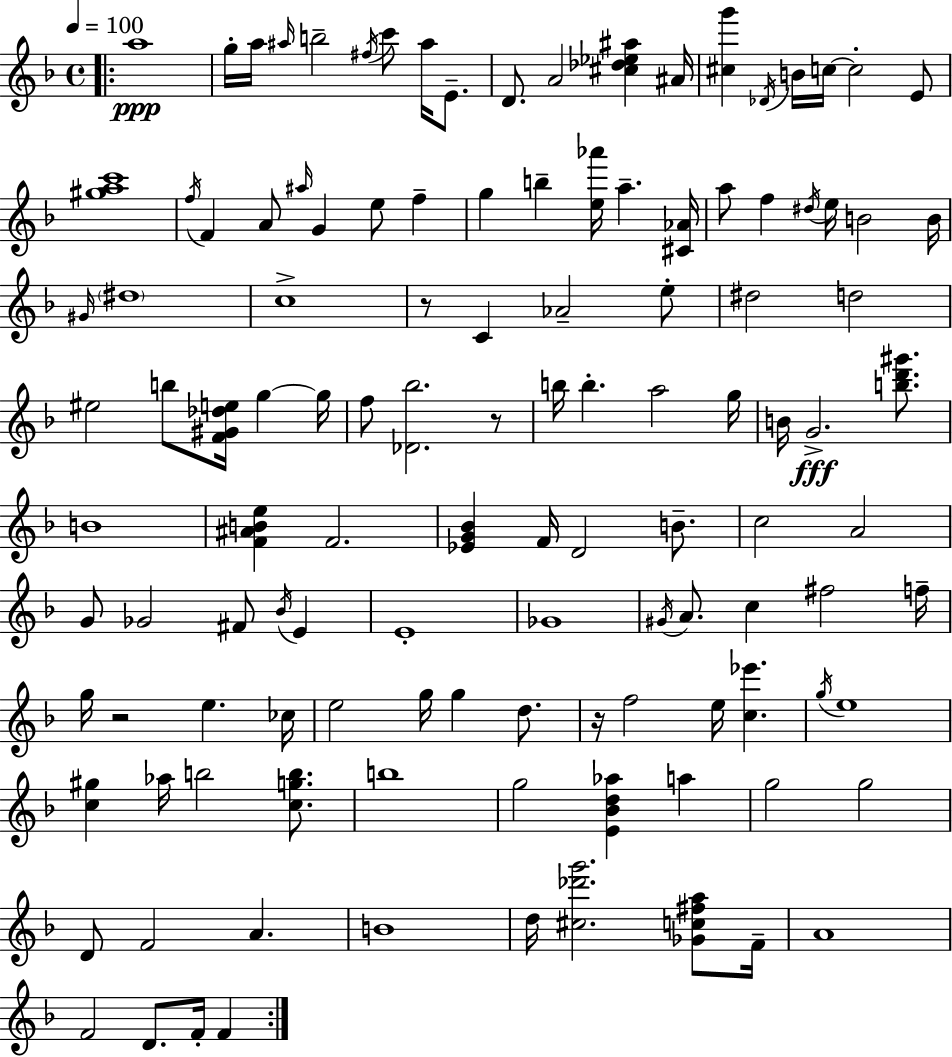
{
  \clef treble
  \time 4/4
  \defaultTimeSignature
  \key d \minor
  \tempo 4 = 100
  \repeat volta 2 { \bar ".|:" a''1\ppp | g''16-. a''16 \grace { ais''16 } b''2-- \acciaccatura { fis''16 } c'''8 ais''16 e'8.-- | d'8. a'2 <cis'' des'' ees'' ais''>4 ais'16 | <cis'' g'''>4 \acciaccatura { des'16 } b'16 c''16~ c''2-. e'8 | \break <gis'' a'' c'''>1 | \acciaccatura { f''16 } f'4 a'8 \grace { ais''16 } g'4 e''8 f''4-- | g''4 b''4-- <e'' aes'''>16 a''4.-- <cis' aes'>16 | a''8 f''4 \acciaccatura { dis''16 } e''16 b'2 b'16 | \break \grace { gis'16 } \parenthesize dis''1 | c''1-> | r8 c'4 aes'2-- e''8-. | dis''2 d''2 | \break eis''2 b''8 <f' gis' des'' e''>16 g''4~ g''16 | f''8 <des' bes''>2. r8 | b''16 b''4.-. a''2 g''16 | b'16 g'2.->\fff <b'' d''' gis'''>8. | \break b'1 | <f' ais' b' e''>4 f'2. | <ees' g' bes'>4 f'16 d'2 b'8.-- | c''2 a'2 | \break g'8 ges'2 fis'8 \acciaccatura { bes'16 } e'4 | e'1-. | ges'1 | \acciaccatura { gis'16 } a'8. c''4 fis''2 f''16-- | \break g''16 r2 e''4. ces''16 | e''2 g''16 g''4 d''8. | r16 f''2 e''16 <c'' ees'''>4. | \acciaccatura { g''16 } e''1 | \break <c'' gis''>4 aes''16 b''2 <c'' g'' b''>8. | b''1 | g''2 <e' bes' d'' aes''>4 a''4 | g''2 g''2 | \break d'8 f'2 a'4. | b'1 | d''16 <cis'' des''' g'''>2. <ges' c'' fis'' a''>8 f'16-- | a'1 | \break f'2 d'8. f'16-. f'4 | }
}